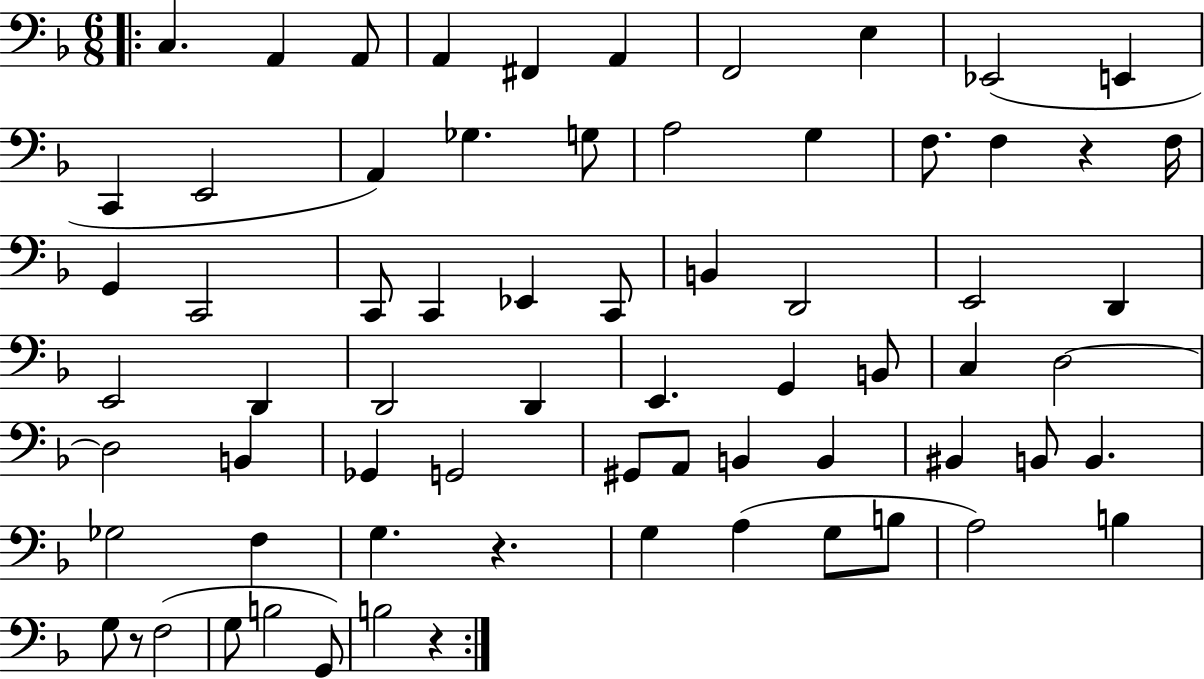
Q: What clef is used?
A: bass